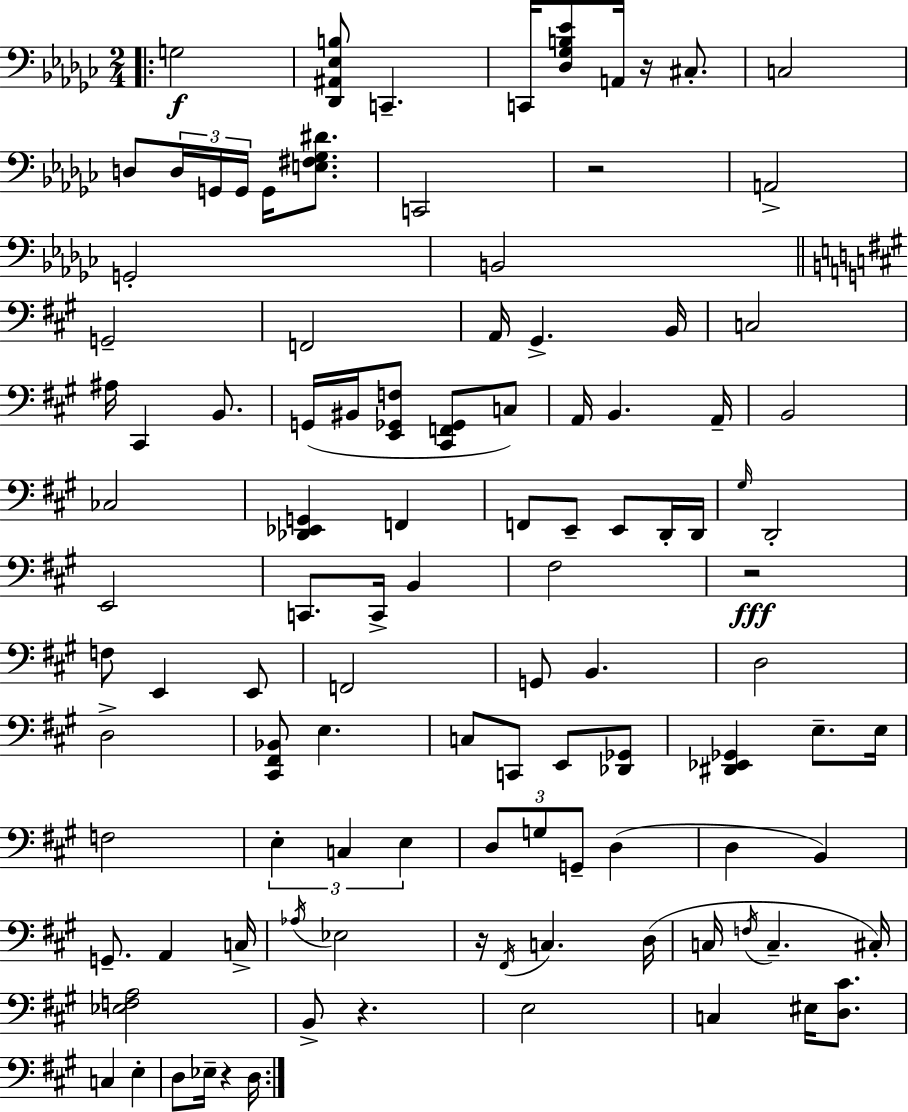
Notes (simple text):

G3/h [Db2,A#2,Eb3,B3]/e C2/q. C2/s [Db3,Gb3,B3,Eb4]/e A2/s R/s C#3/e. C3/h D3/e 3(D3/s G2/s G2/s) G2/s [E3,F#3,Gb3,D#4]/e. C2/h R/h A2/h G2/h B2/h G2/h F2/h A2/s G#2/q. B2/s C3/h A#3/s C#2/q B2/e. G2/s B#2/s [E2,Gb2,F3]/e [C#2,F2,Gb2]/e C3/e A2/s B2/q. A2/s B2/h Cb3/h [Db2,Eb2,G2]/q F2/q F2/e E2/e E2/e D2/s D2/s {G#3/s} D2/h E2/h C2/e. C2/s B2/q F#3/h R/h F3/e E2/q E2/e F2/h G2/e B2/q. D3/h D3/h [C#2,F#2,Bb2]/e E3/q. C3/e C2/e E2/e [Db2,Gb2]/e [D#2,Eb2,Gb2]/q E3/e. E3/s F3/h 3(E3/q C3/q E3/q) 3(D3/e G3/e G2/e) D3/q D3/q B2/q G2/e. A2/q C3/s {Ab3/s} Eb3/h R/s {F#2/s} C3/q. D3/s C3/s {F3/s} C3/q. C#3/s [Eb3,F3,A3]/h B2/e R/q. E3/h C3/q E#3/s [D3,C#4]/e. C3/q E3/q D3/e Eb3/s R/q D3/s